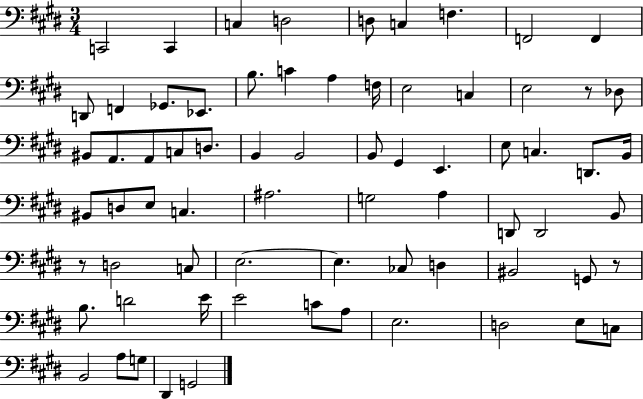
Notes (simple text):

C2/h C2/q C3/q D3/h D3/e C3/q F3/q. F2/h F2/q D2/e F2/q Gb2/e. Eb2/e. B3/e. C4/q A3/q F3/s E3/h C3/q E3/h R/e Db3/e B#2/e A2/e. A2/e C3/e D3/e. B2/q B2/h B2/e G#2/q E2/q. E3/e C3/q. D2/e. B2/s B#2/e D3/e E3/e C3/q. A#3/h. G3/h A3/q D2/e D2/h B2/e R/e D3/h C3/e E3/h. E3/q. Cb3/e D3/q B#2/h G2/e R/e B3/e. D4/h E4/s E4/h C4/e A3/e E3/h. D3/h E3/e C3/e B2/h A3/e G3/e D#2/q G2/h